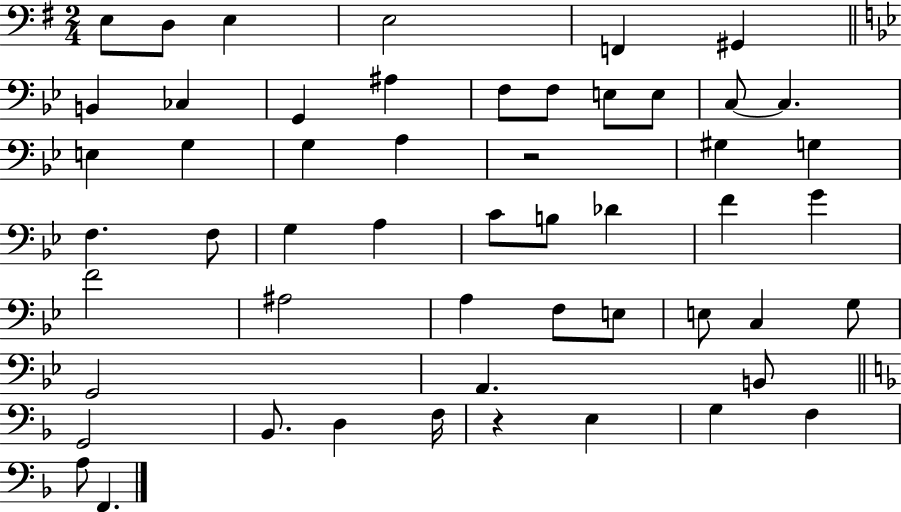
{
  \clef bass
  \numericTimeSignature
  \time 2/4
  \key g \major
  e8 d8 e4 | e2 | f,4 gis,4 | \bar "||" \break \key bes \major b,4 ces4 | g,4 ais4 | f8 f8 e8 e8 | c8~ c4. | \break e4 g4 | g4 a4 | r2 | gis4 g4 | \break f4. f8 | g4 a4 | c'8 b8 des'4 | f'4 g'4 | \break f'2 | ais2 | a4 f8 e8 | e8 c4 g8 | \break g,2 | a,4. b,8 | \bar "||" \break \key d \minor g,2 | bes,8. d4 f16 | r4 e4 | g4 f4 | \break a8 f,4. | \bar "|."
}